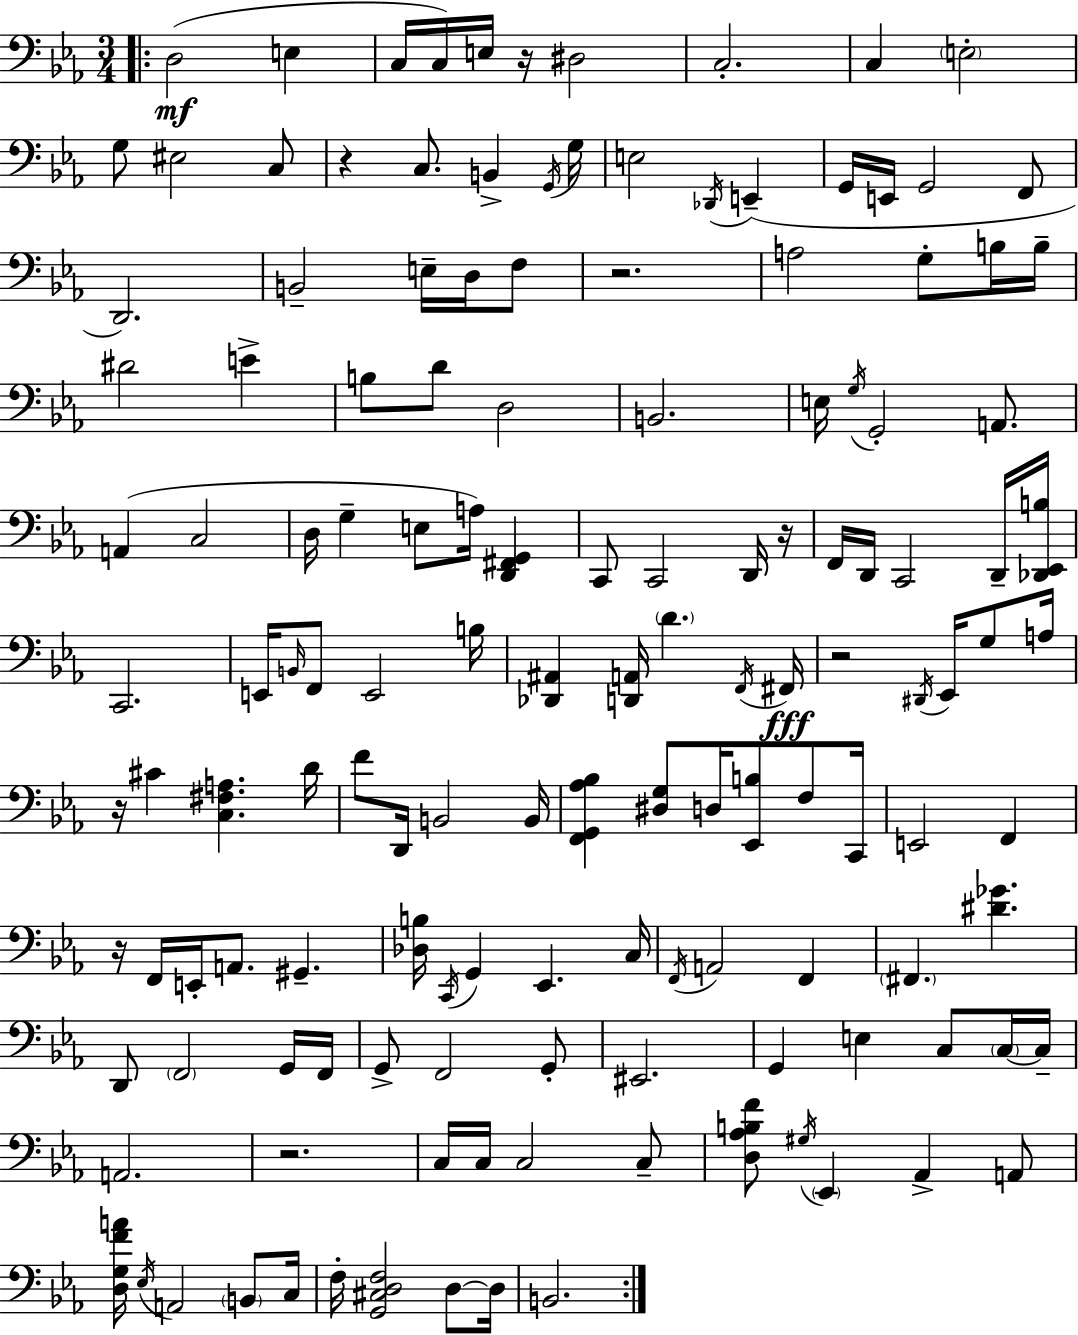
{
  \clef bass
  \numericTimeSignature
  \time 3/4
  \key c \minor
  \repeat volta 2 { \bar ".|:" d2(\mf e4 | c16 c16) e16 r16 dis2 | c2.-. | c4 \parenthesize e2-. | \break g8 eis2 c8 | r4 c8. b,4-> \acciaccatura { g,16 } g16 | e2 \acciaccatura { des,16 } e,4--( | g,16 e,16 g,2 f,8 | \break d,2.) | b,2-- e16-- d16 f8 | r2. | a2 g8-. b16 b16-- | \break dis'2 e'4-> | b8 d'8 d2 | b,2. | e16 \acciaccatura { g16 } g,2-. a,8. | \break a,4( c2 | d16 g4-- e8 a16) <d, fis, g,>4 | c,8 c,2 d,16 r16 | f,16 d,16 c,2 d,16-- <des, ees, b>16 | \break c,2. | e,16 \grace { b,16 } f,8 e,2 b16 | <des, ais,>4 <d, a,>16 \parenthesize d'4. \acciaccatura { f,16 } fis,16\fff | r2 \acciaccatura { dis,16 } ees,16 g8 a16 | \break r16 cis'4 <c fis a>4. d'16 | f'8 d,16 b,2 b,16 | <f, g, aes bes>4 <dis g>8 d16 <ees, b>8 f8 c,16 | e,2 f,4 | \break r16 f,16 e,16-. a,8. gis,4.-- | <des b>16 \acciaccatura { c,16 } g,4 ees,4. c16 | \acciaccatura { f,16 } a,2 f,4 | \parenthesize fis,4. <dis' ges'>4. | \break d,8 \parenthesize f,2 g,16 f,16 | g,8-> f,2 g,8-. | eis,2. | g,4 e4 c8 \parenthesize c16~ c16-- | \break a,2. | r2. | c16 c16 c2 c8-- | <d aes b f'>8 \acciaccatura { gis16 } \parenthesize ees,4 aes,4-> a,8 | \break <d g f' a'>16 \acciaccatura { ees16 } a,2 \parenthesize b,8 c16 | f16-. <g, cis d f>2 d8~ d16 | b,2. | }
}